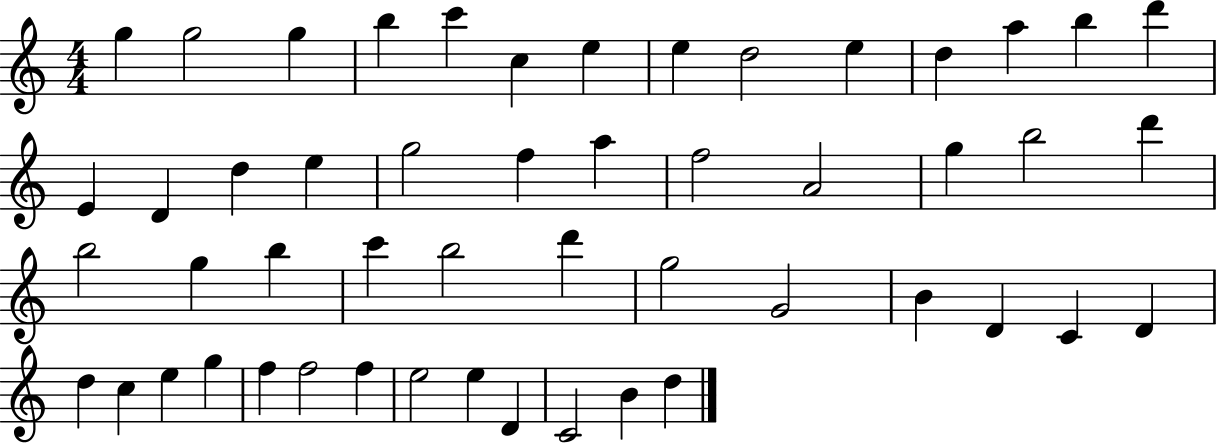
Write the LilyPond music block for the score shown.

{
  \clef treble
  \numericTimeSignature
  \time 4/4
  \key c \major
  g''4 g''2 g''4 | b''4 c'''4 c''4 e''4 | e''4 d''2 e''4 | d''4 a''4 b''4 d'''4 | \break e'4 d'4 d''4 e''4 | g''2 f''4 a''4 | f''2 a'2 | g''4 b''2 d'''4 | \break b''2 g''4 b''4 | c'''4 b''2 d'''4 | g''2 g'2 | b'4 d'4 c'4 d'4 | \break d''4 c''4 e''4 g''4 | f''4 f''2 f''4 | e''2 e''4 d'4 | c'2 b'4 d''4 | \break \bar "|."
}